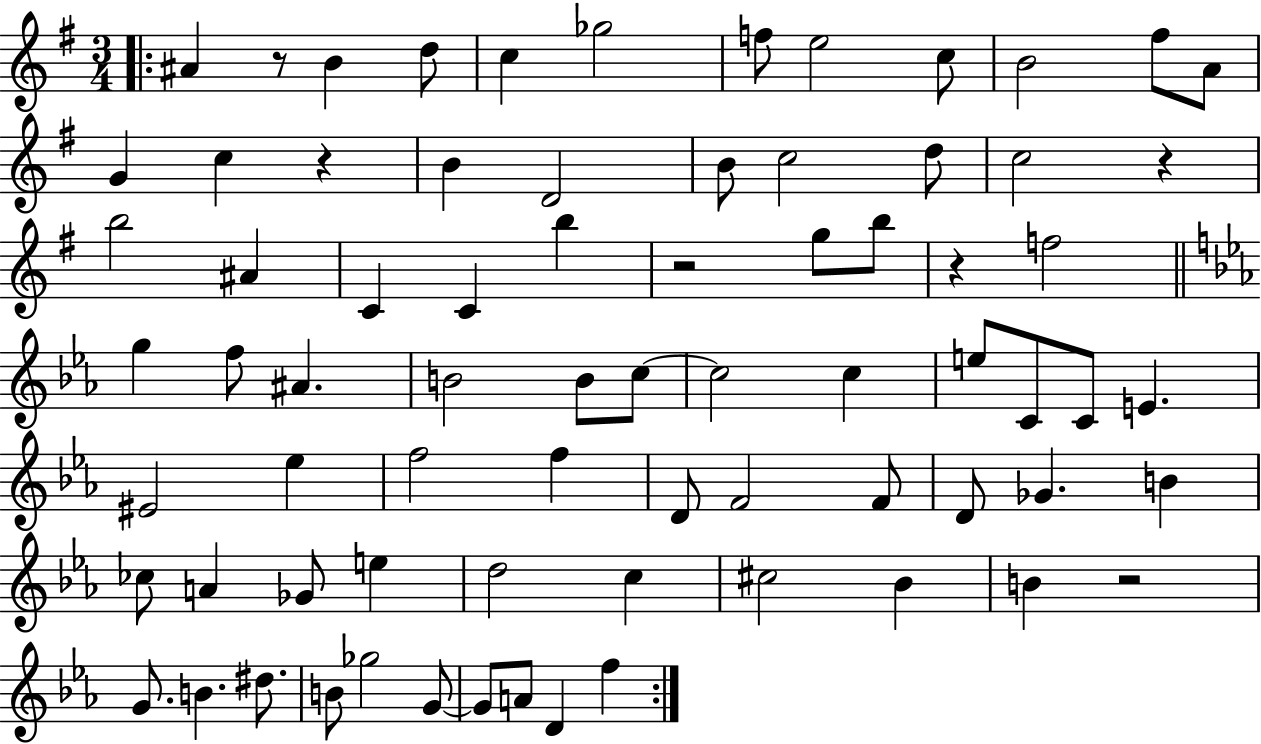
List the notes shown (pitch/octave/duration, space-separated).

A#4/q R/e B4/q D5/e C5/q Gb5/h F5/e E5/h C5/e B4/h F#5/e A4/e G4/q C5/q R/q B4/q D4/h B4/e C5/h D5/e C5/h R/q B5/h A#4/q C4/q C4/q B5/q R/h G5/e B5/e R/q F5/h G5/q F5/e A#4/q. B4/h B4/e C5/e C5/h C5/q E5/e C4/e C4/e E4/q. E#4/h Eb5/q F5/h F5/q D4/e F4/h F4/e D4/e Gb4/q. B4/q Cb5/e A4/q Gb4/e E5/q D5/h C5/q C#5/h Bb4/q B4/q R/h G4/e. B4/q. D#5/e. B4/e Gb5/h G4/e G4/e A4/e D4/q F5/q